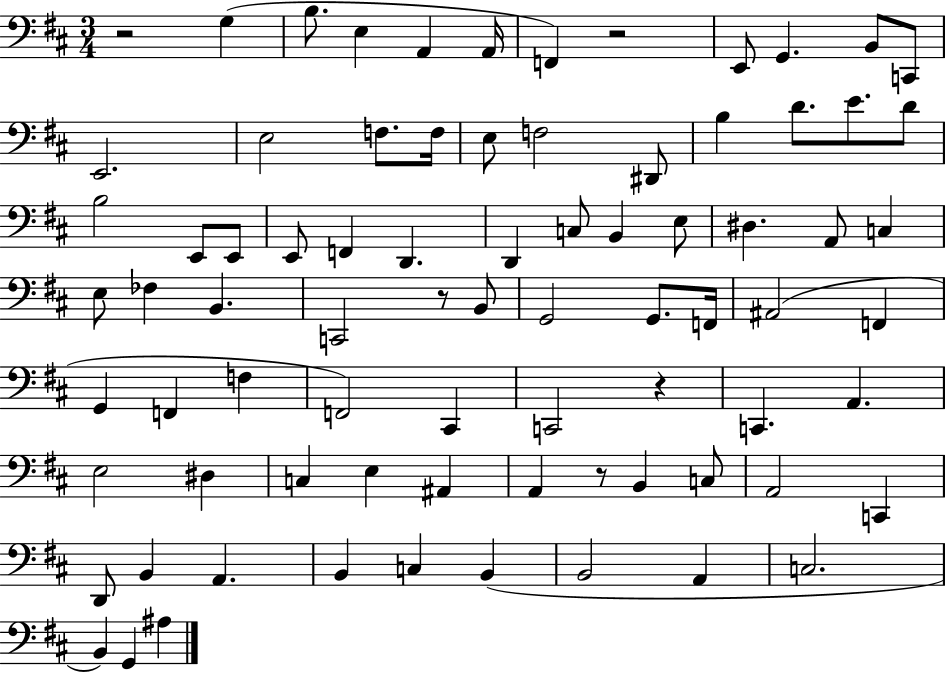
R/h G3/q B3/e. E3/q A2/q A2/s F2/q R/h E2/e G2/q. B2/e C2/e E2/h. E3/h F3/e. F3/s E3/e F3/h D#2/e B3/q D4/e. E4/e. D4/e B3/h E2/e E2/e E2/e F2/q D2/q. D2/q C3/e B2/q E3/e D#3/q. A2/e C3/q E3/e Fb3/q B2/q. C2/h R/e B2/e G2/h G2/e. F2/s A#2/h F2/q G2/q F2/q F3/q F2/h C#2/q C2/h R/q C2/q. A2/q. E3/h D#3/q C3/q E3/q A#2/q A2/q R/e B2/q C3/e A2/h C2/q D2/e B2/q A2/q. B2/q C3/q B2/q B2/h A2/q C3/h. B2/q G2/q A#3/q